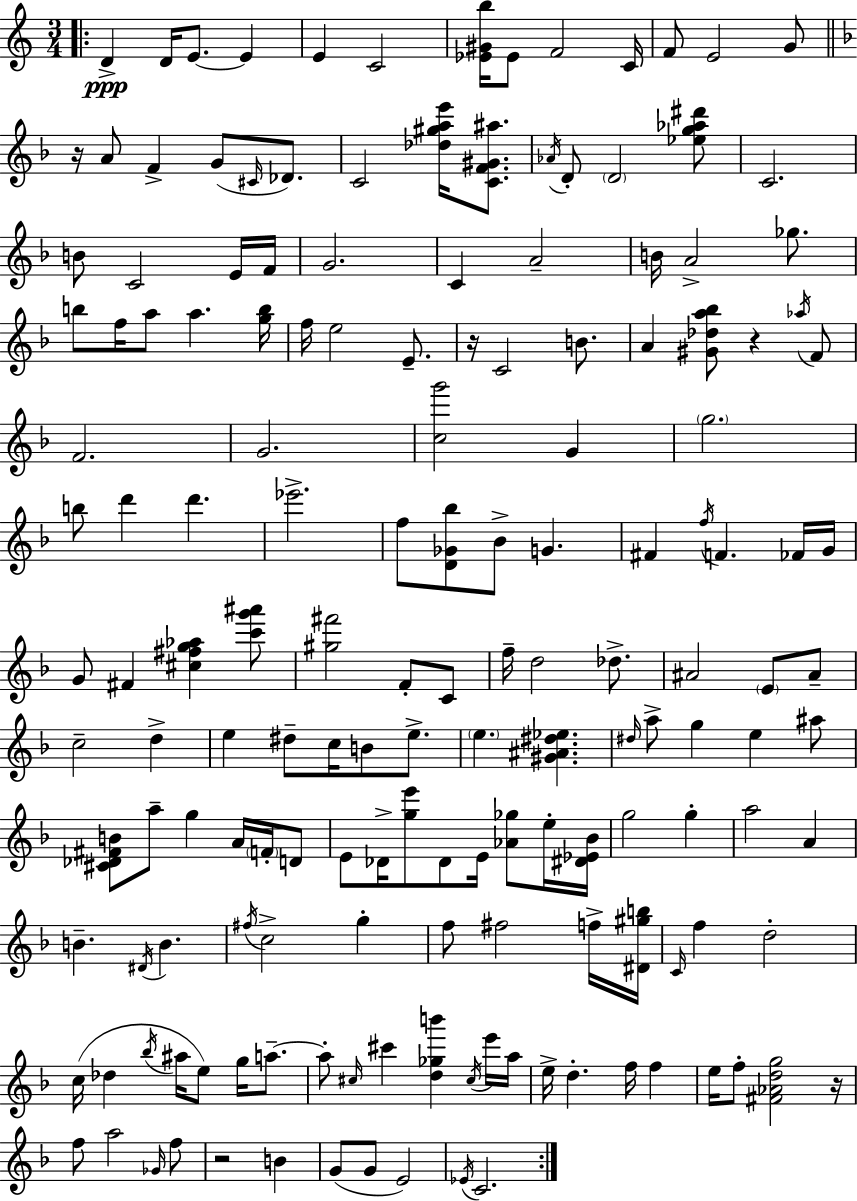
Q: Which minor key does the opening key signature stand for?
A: A minor